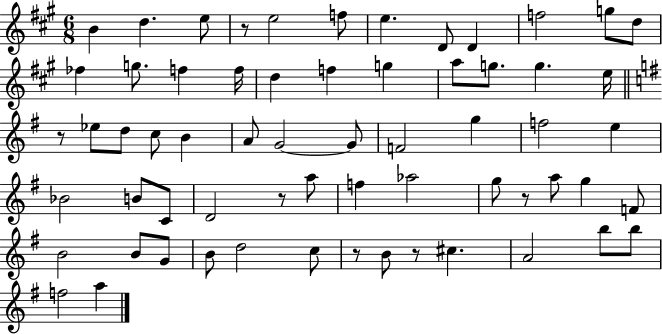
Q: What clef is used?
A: treble